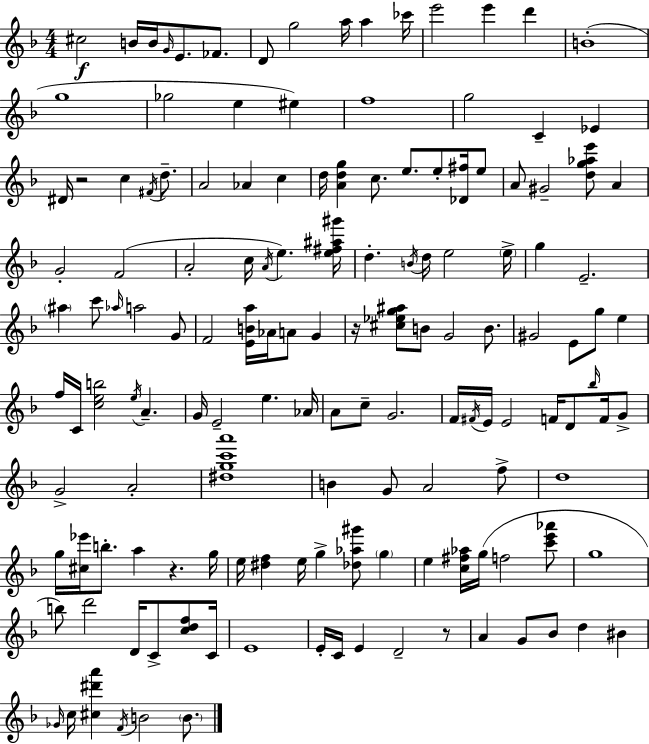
X:1
T:
M:4/4
L:1/8
K:Dm
!f!^c4 =B/2 =B/2 {G/2} E3/2 _F3/2 | D g4 a/2 a2 _c'/2 | e'4 e'2 d'2 | (.=B8 |
g8 | _g4 e2 ^e2) | f8 | g4 !tenuto!C2 _E2 |
^D/2 z4 c2 {/^F/2} !tenuto!=d3/2 | A4 _A2 c2 | d/2 [Adg]2 c3/2 e3/2 .e [_D^f]/2 e | A !tenuto!^G4 [d=g_ae'] =A2 |
.G4 (F4 | .A4 c/2 {/A/2} e3) [e^f^a^g']/2 | .d3 {/=B/2} d/2 e4 !accent!e/2 | g2 !tenuto!E6 |
^a2 c' {_a/2} =a4 G | F4 [E=Ba]/2 _A/2 =A G2 | z/2 [^c_eg^a] =B G4 =B3/2 | ^G4 E =g e2 |
f/2 C/2 [ce=b]4 {/e/2} !tenuto!A3 | G/2 !tenuto!E4 e3 _A/2 | A !tenuto!c G6 | F/2 {/^F/2} E/2 E4 =F/2 D {b/2} =F/2 !accent!G |
!accent!G4 .A4 | [^dgc'a']8 | =B2 G A4 !accent!f | d8 |
g/2 [^c_e']/2 .=b3/2 a2 z3 g/2 | e/2 [^df]2 e/2 !accent!g2 [_d_a^g'] =g2 | e2 [c^f_a]/2 (g/2 =f4 [c'e'_a'] | g8 |
=b) d'4 D/2 !accent!C [cdf] C/2 | E8 | .E/2 C/2 E2 !tenuto!D4 z | A2 G B d2 ^B2 |
{_G/2} c/2 [^c^d'a']2 {/F/2} =B4 =B3/2 |]